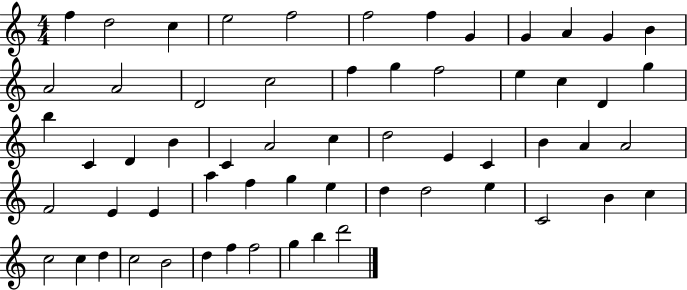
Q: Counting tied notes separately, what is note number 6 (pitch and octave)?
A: F5